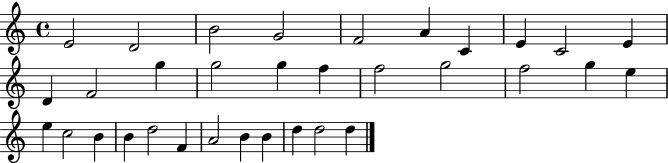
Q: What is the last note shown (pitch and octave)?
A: D5